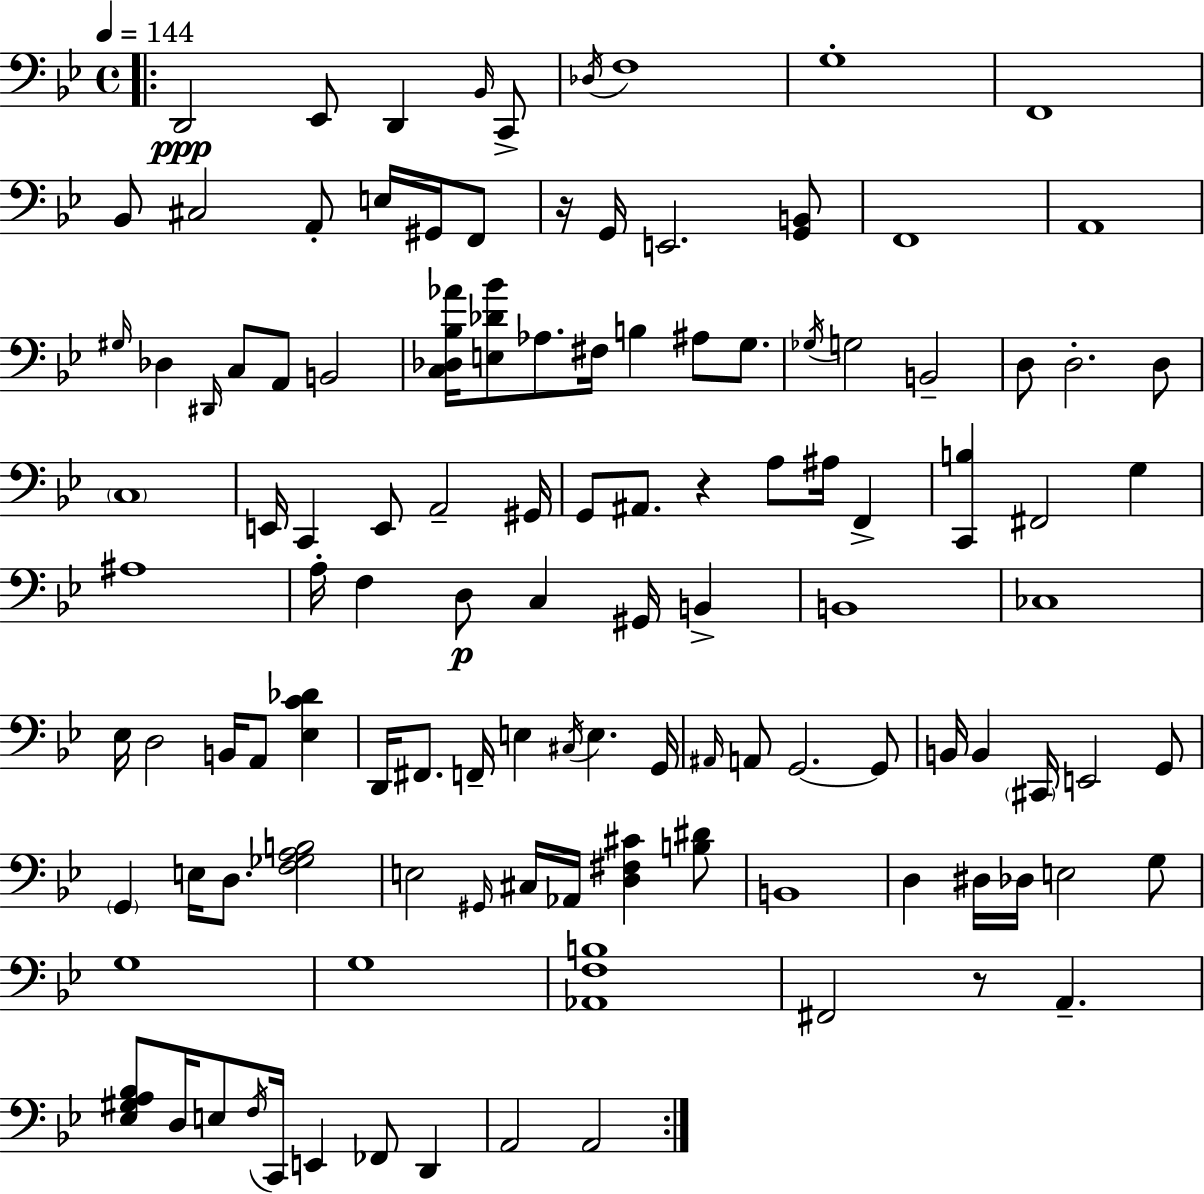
X:1
T:
M:C
L:1/8
Q:1/4=144
K:Bb clef=bass
|: !ppp!D,,4 E,, D,,2 {B,,/2} !accent!C,, | {/_D,/2} F,8 | .G,8 | F,,8 |
B,, ^C,4 .A,, =E,/2 ^G,,/2 F,, | z/2 G,,/2 =E,,6 [G,,=B,,] | F,,8 | A,,8 |
{^G,/2} _D,2 {^D,,/2} C, A,, =B,,4 | [C,_D,B,_A]/2 [=E,_DB] _A,3/2 ^F,/2 =B,2 ^A, G,3/2 | {/_G,/2} =G,4 !tenuto!=B,,4 | D, .D,6 D, |
C,8 | =E,,/2 C,,2 =E,, !tenuto!A,,4 ^G,,/2 | G,, ^A,,3/2 z2 =A, ^A,/2 !accent!F,,2 | [C,,=B,]2 ^F,,4 G,2 |
^A,8 | .A,/2 F,2 !p!D, C,2 ^G,,/2 !accent!=B,,2 | =B,,8 | _C,8 |
E,/2 D,4 =B,,/2 A,, [E,C_D]2 | D,,/2 ^F,,3/2 !tenuto!=F,,/2 =E,2 {/^C,/2} =E,3 G,,/2 | {^A,,/2} =A,, G,,6- G,, | =B,,/2 =B,,2 ^C,,/2 =E,,4 G,, |
G,,2 =E,/2 D,3/2 [F,_G,A,=B,]4 | =E,4 {^G,,/2} ^C,/2 _A,,/2 [D,^F,^C]2 [=B,^D] | =B,,8 | D,2 ^D,/2 _D,/2 =E,4 G, |
G,8 | G,8 | [_A,,F,=B,]8 | ^F,,4 z !tenuto!A,,3 |
[E,^G,A,B,] D,/2 =E, {/F,/2} C,,/2 =E,,2 _F,, D,,2 | A,,4 A,,4 :|